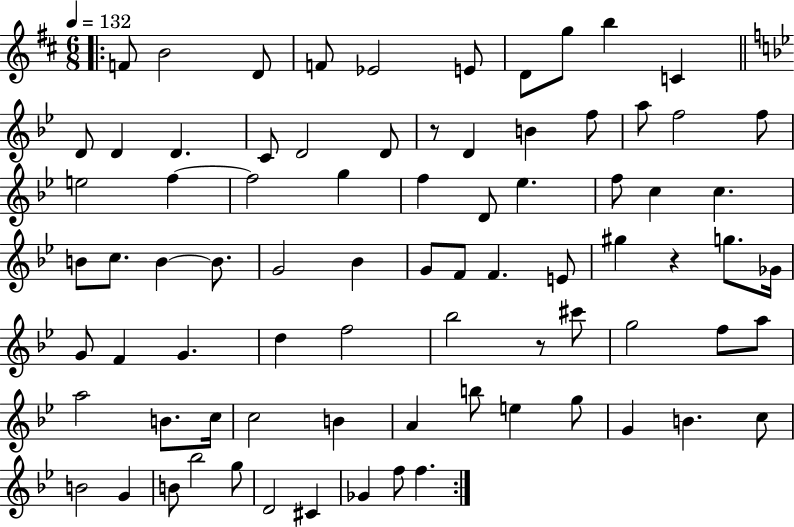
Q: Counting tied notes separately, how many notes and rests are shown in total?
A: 80